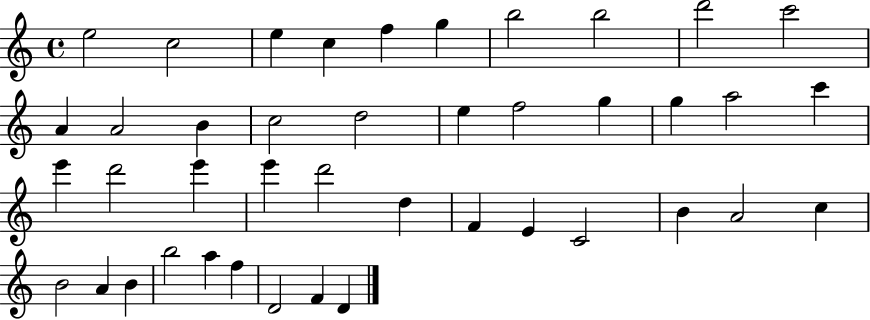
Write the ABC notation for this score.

X:1
T:
M:C
L:1/8
K:C
e4 c4 | e2 c2 f2 g2 | b4 b4 | d'4 c'4 |
A2 A4 B2 | c4 d4 | e2 f4 g2 | g2 a4 c'2 |
e'2 d'4 e'2 | e'2 d'4 d2 | F2 E2 C4 | B2 A4 c2 |
B4 A2 B2 | b4 a2 f2 | D4 F2 D2 |]